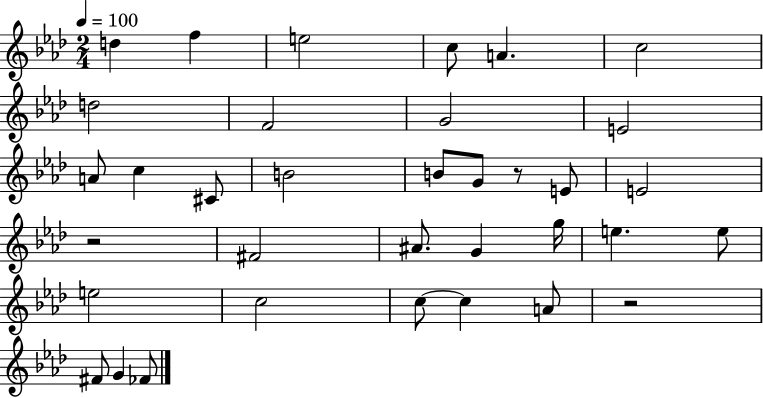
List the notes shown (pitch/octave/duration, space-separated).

D5/q F5/q E5/h C5/e A4/q. C5/h D5/h F4/h G4/h E4/h A4/e C5/q C#4/e B4/h B4/e G4/e R/e E4/e E4/h R/h F#4/h A#4/e. G4/q G5/s E5/q. E5/e E5/h C5/h C5/e C5/q A4/e R/h F#4/e G4/q Fb4/e